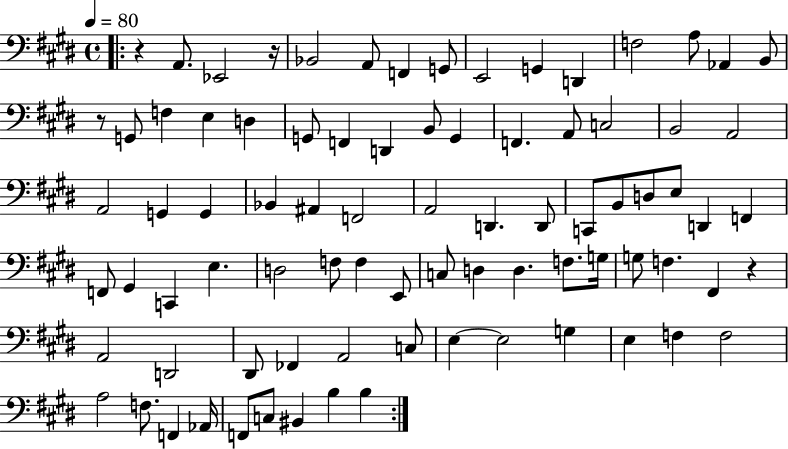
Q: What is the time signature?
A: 4/4